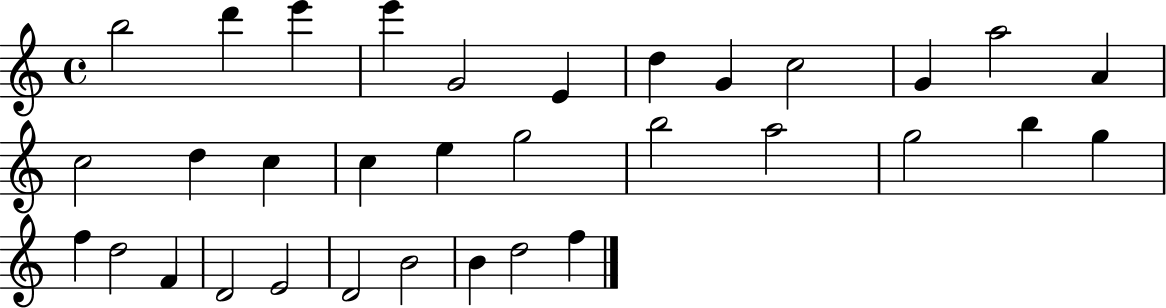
{
  \clef treble
  \time 4/4
  \defaultTimeSignature
  \key c \major
  b''2 d'''4 e'''4 | e'''4 g'2 e'4 | d''4 g'4 c''2 | g'4 a''2 a'4 | \break c''2 d''4 c''4 | c''4 e''4 g''2 | b''2 a''2 | g''2 b''4 g''4 | \break f''4 d''2 f'4 | d'2 e'2 | d'2 b'2 | b'4 d''2 f''4 | \break \bar "|."
}